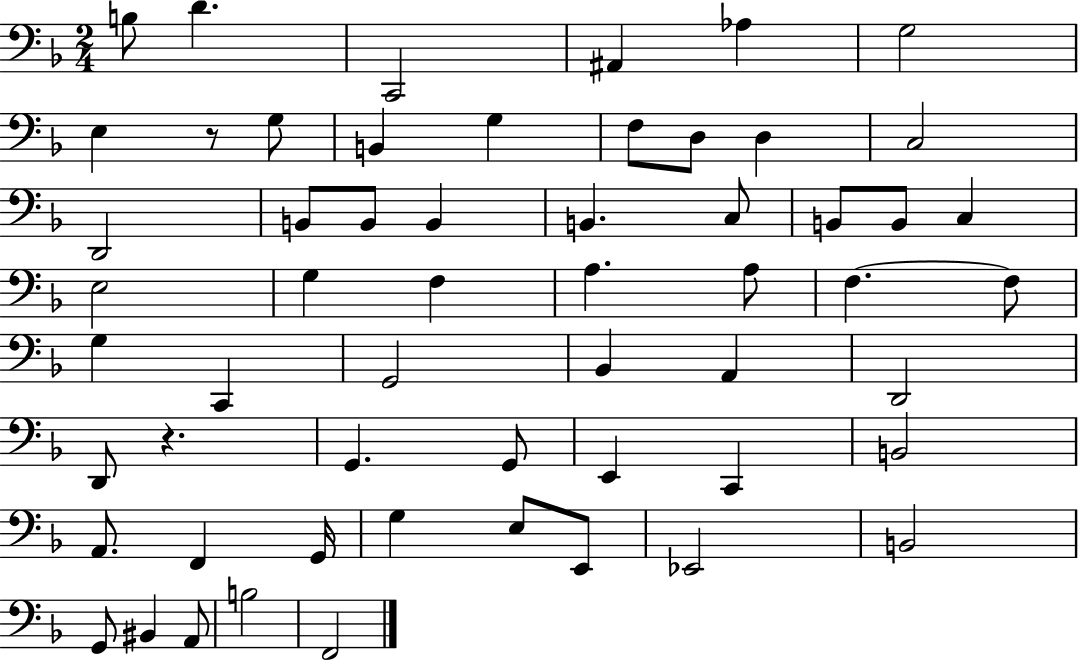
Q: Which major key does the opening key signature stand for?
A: F major